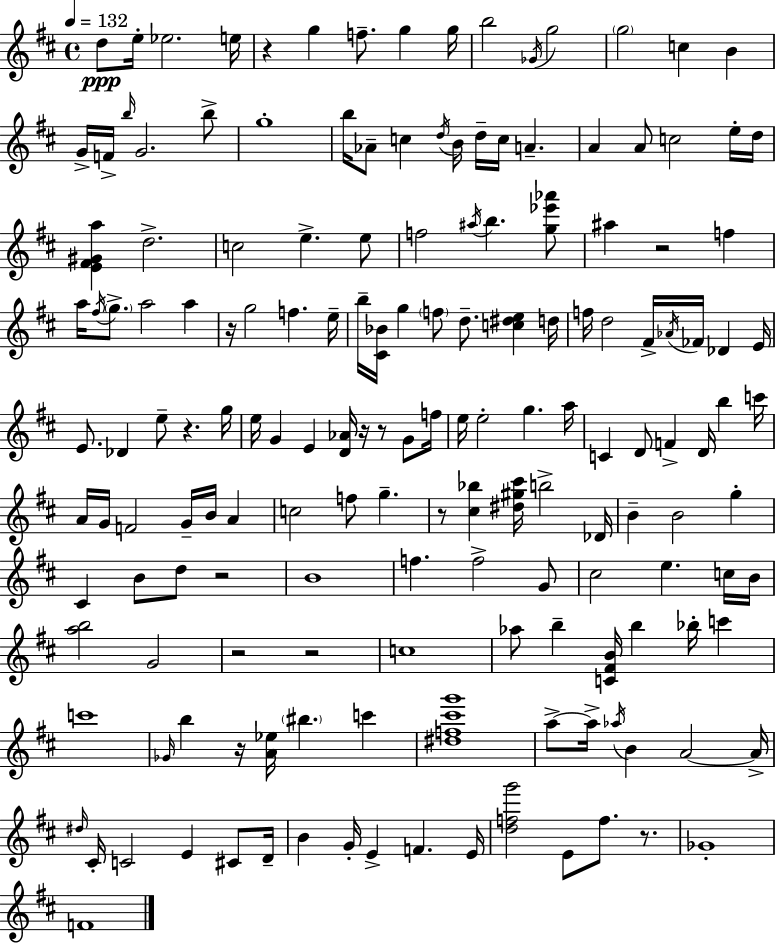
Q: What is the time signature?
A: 4/4